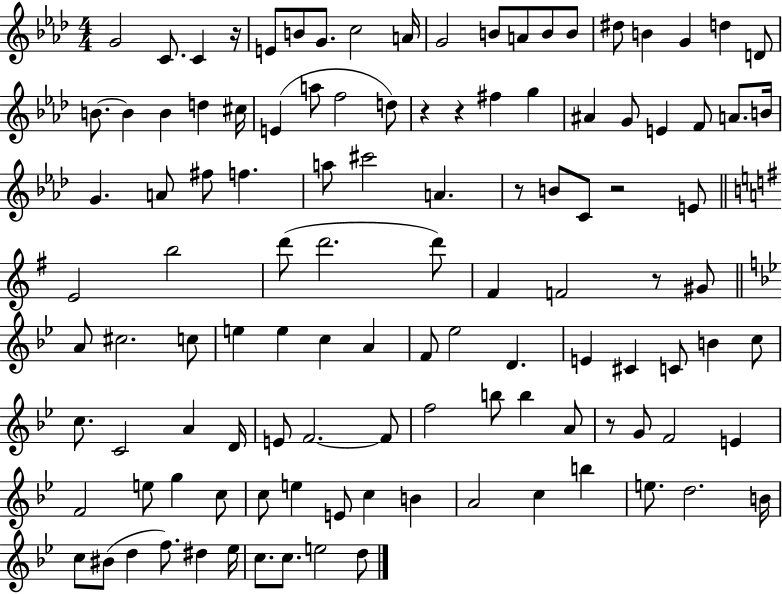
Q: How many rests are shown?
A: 7